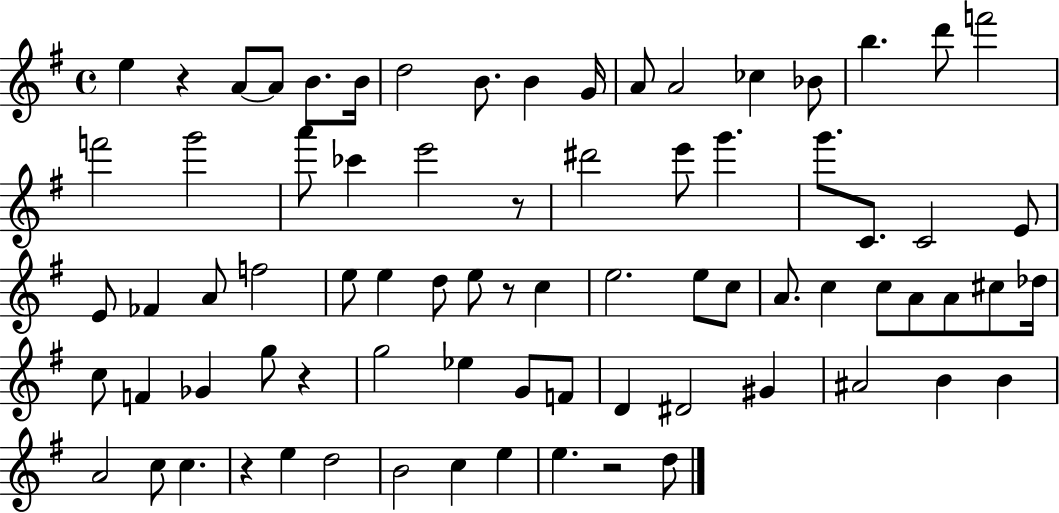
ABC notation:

X:1
T:
M:C
L:1/8
K:G
e2 z2 A- A B3/2 B/2 | d4 B3/2 B2 G/2 | A A4 _c2 _B | b3 d' =f'4 |
=f'4 g'4 | a' _c'2 e'4 z | ^d'4 e' g'3 | g'3/2 C3/2 C4 E |
E _F2 A =f4 | e e2 d e z c2 | e6 e c | A3/2 c2 c A A ^c _d/2 |
c =F2 _G2 =g z2 | g4 _e2 G =F | D2 ^D4 ^G2 | ^A4 B2 B2 |
A4 c c3 | z2 e2 d4 | B4 c2 e2 | e3 z4 d |]